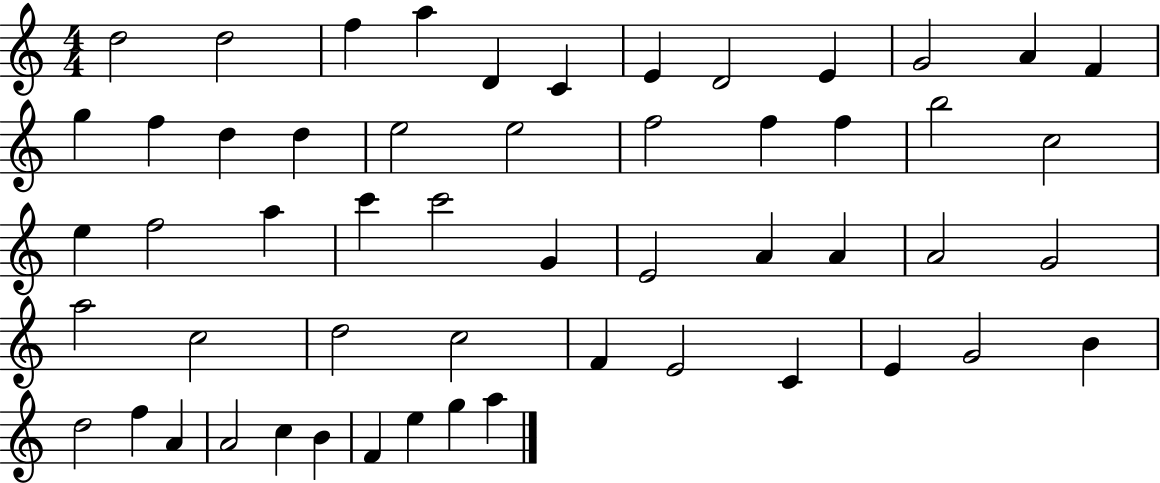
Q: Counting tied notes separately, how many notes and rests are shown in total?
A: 54